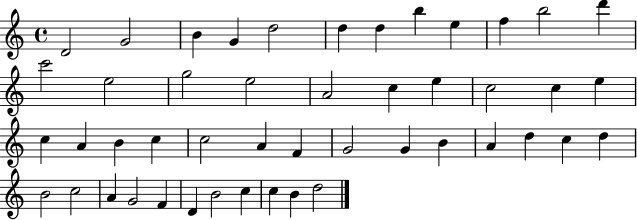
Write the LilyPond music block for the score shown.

{
  \clef treble
  \time 4/4
  \defaultTimeSignature
  \key c \major
  d'2 g'2 | b'4 g'4 d''2 | d''4 d''4 b''4 e''4 | f''4 b''2 d'''4 | \break c'''2 e''2 | g''2 e''2 | a'2 c''4 e''4 | c''2 c''4 e''4 | \break c''4 a'4 b'4 c''4 | c''2 a'4 f'4 | g'2 g'4 b'4 | a'4 d''4 c''4 d''4 | \break b'2 c''2 | a'4 g'2 f'4 | d'4 b'2 c''4 | c''4 b'4 d''2 | \break \bar "|."
}